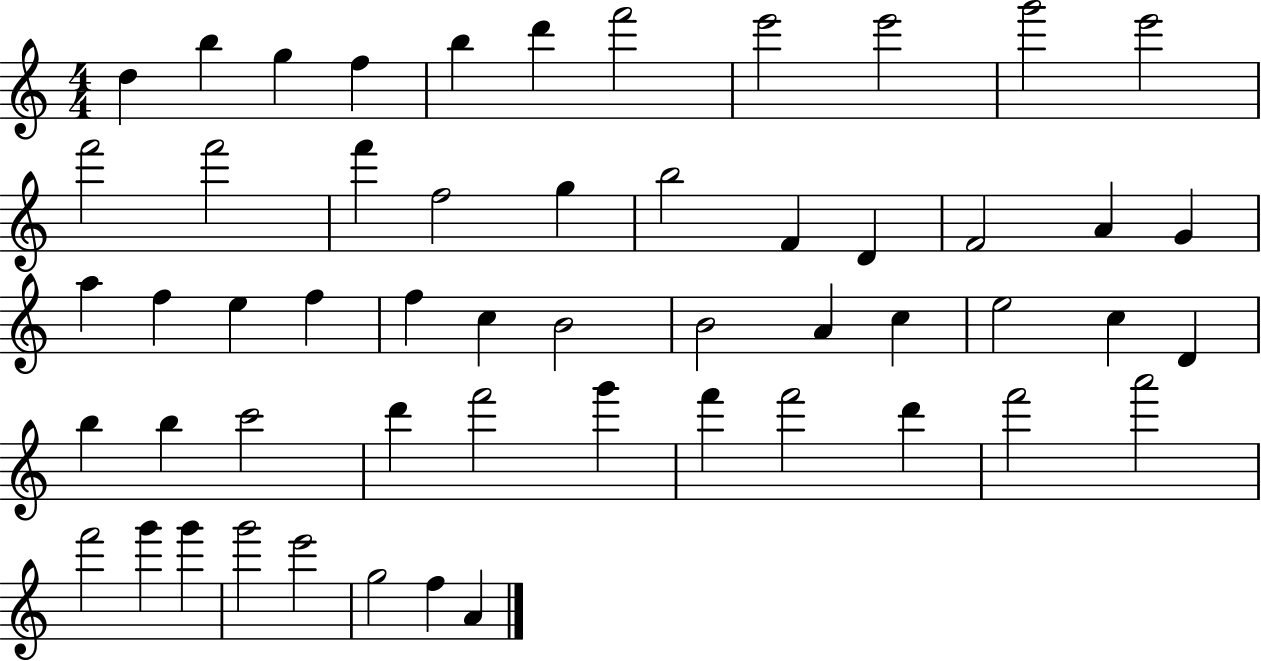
D5/q B5/q G5/q F5/q B5/q D6/q F6/h E6/h E6/h G6/h E6/h F6/h F6/h F6/q F5/h G5/q B5/h F4/q D4/q F4/h A4/q G4/q A5/q F5/q E5/q F5/q F5/q C5/q B4/h B4/h A4/q C5/q E5/h C5/q D4/q B5/q B5/q C6/h D6/q F6/h G6/q F6/q F6/h D6/q F6/h A6/h F6/h G6/q G6/q G6/h E6/h G5/h F5/q A4/q